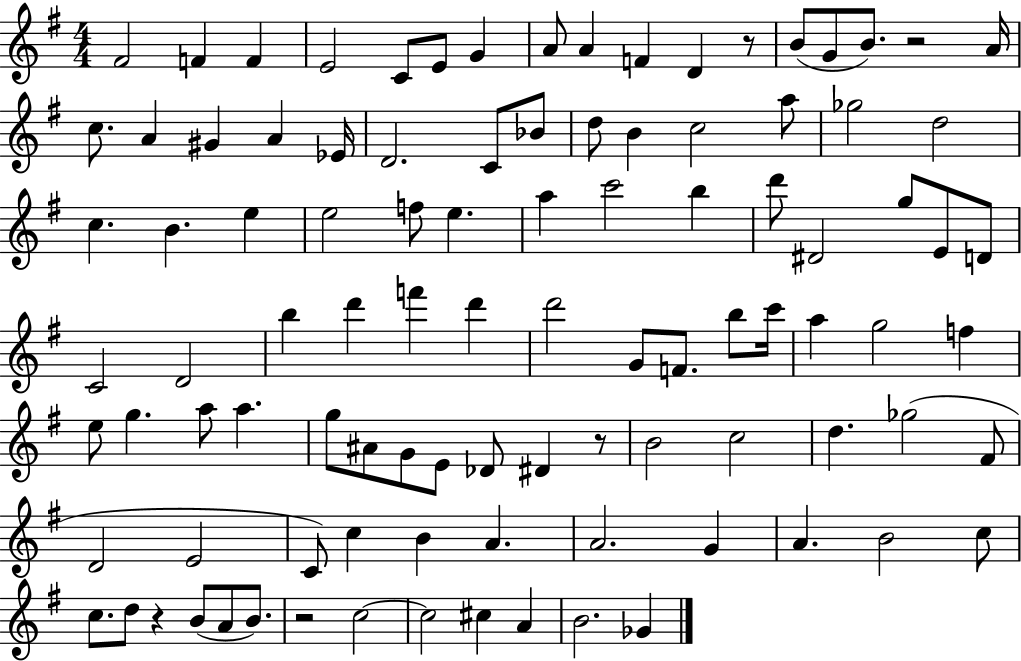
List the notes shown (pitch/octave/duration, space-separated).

F#4/h F4/q F4/q E4/h C4/e E4/e G4/q A4/e A4/q F4/q D4/q R/e B4/e G4/e B4/e. R/h A4/s C5/e. A4/q G#4/q A4/q Eb4/s D4/h. C4/e Bb4/e D5/e B4/q C5/h A5/e Gb5/h D5/h C5/q. B4/q. E5/q E5/h F5/e E5/q. A5/q C6/h B5/q D6/e D#4/h G5/e E4/e D4/e C4/h D4/h B5/q D6/q F6/q D6/q D6/h G4/e F4/e. B5/e C6/s A5/q G5/h F5/q E5/e G5/q. A5/e A5/q. G5/e A#4/e G4/e E4/e Db4/e D#4/q R/e B4/h C5/h D5/q. Gb5/h F#4/e D4/h E4/h C4/e C5/q B4/q A4/q. A4/h. G4/q A4/q. B4/h C5/e C5/e. D5/e R/q B4/e A4/e B4/e. R/h C5/h C5/h C#5/q A4/q B4/h. Gb4/q